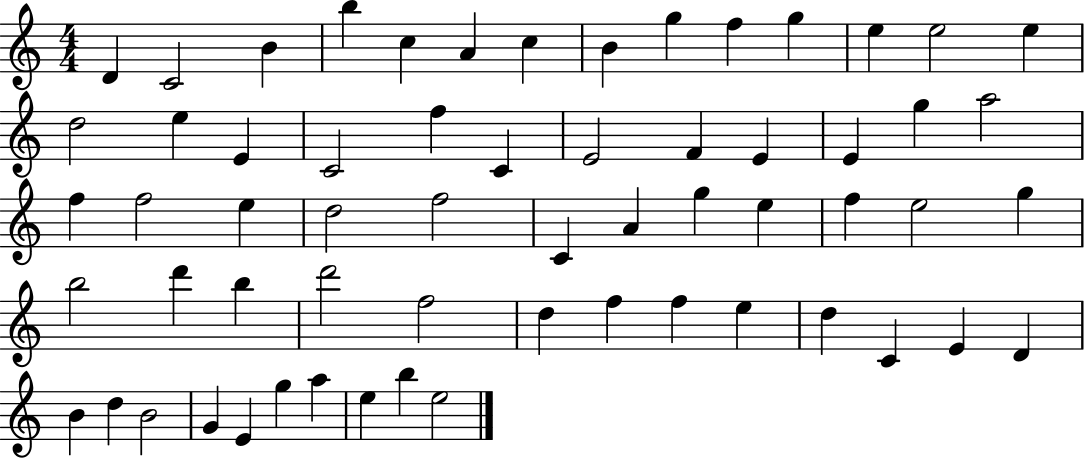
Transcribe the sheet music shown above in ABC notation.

X:1
T:
M:4/4
L:1/8
K:C
D2 C4 B2 | b2 c2 A2 c2 | B2 g2 f2 g2 | e2 e4 e2 |
d4 e2 E2 | C4 f2 C2 | E4 F2 E2 | E2 g2 a4 |
f2 f4 e2 | d4 f4 | C2 A2 g2 e2 | f2 e4 g2 |
b4 d'2 b2 | d'4 f4 | d2 f2 f2 e2 | d2 C2 E2 D2 |
B2 d2 B4 | G2 E2 g2 a2 | e2 b2 e4 |]